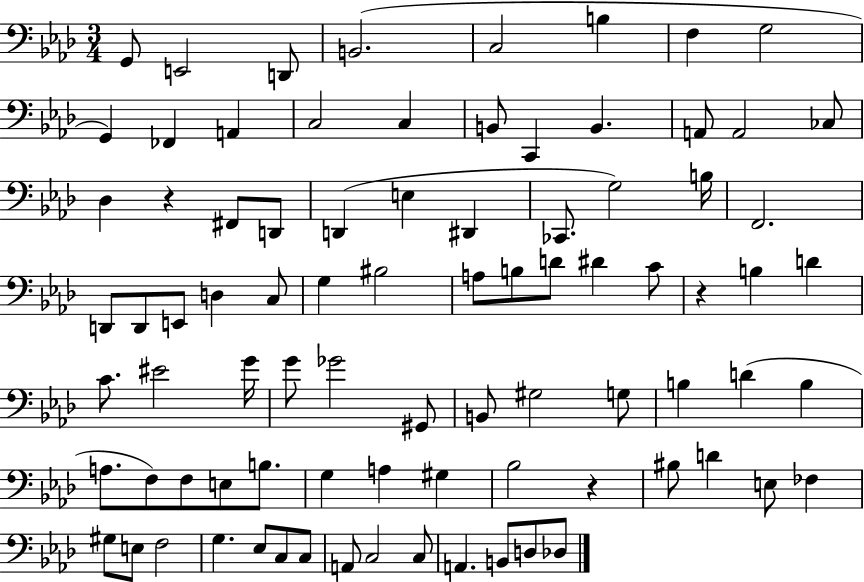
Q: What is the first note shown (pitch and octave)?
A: G2